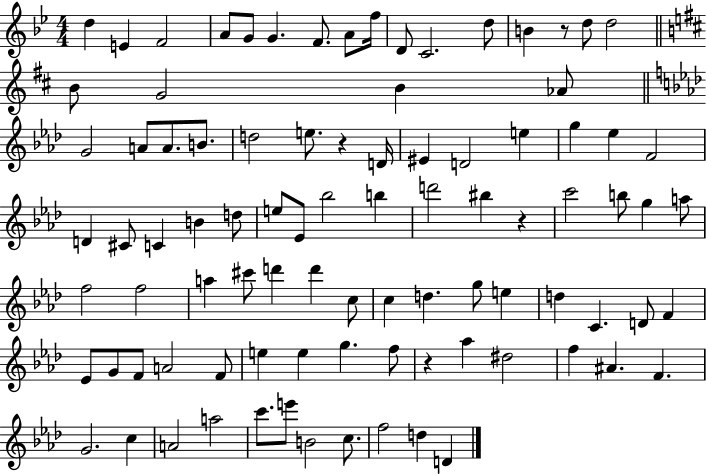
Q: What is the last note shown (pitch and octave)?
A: D4